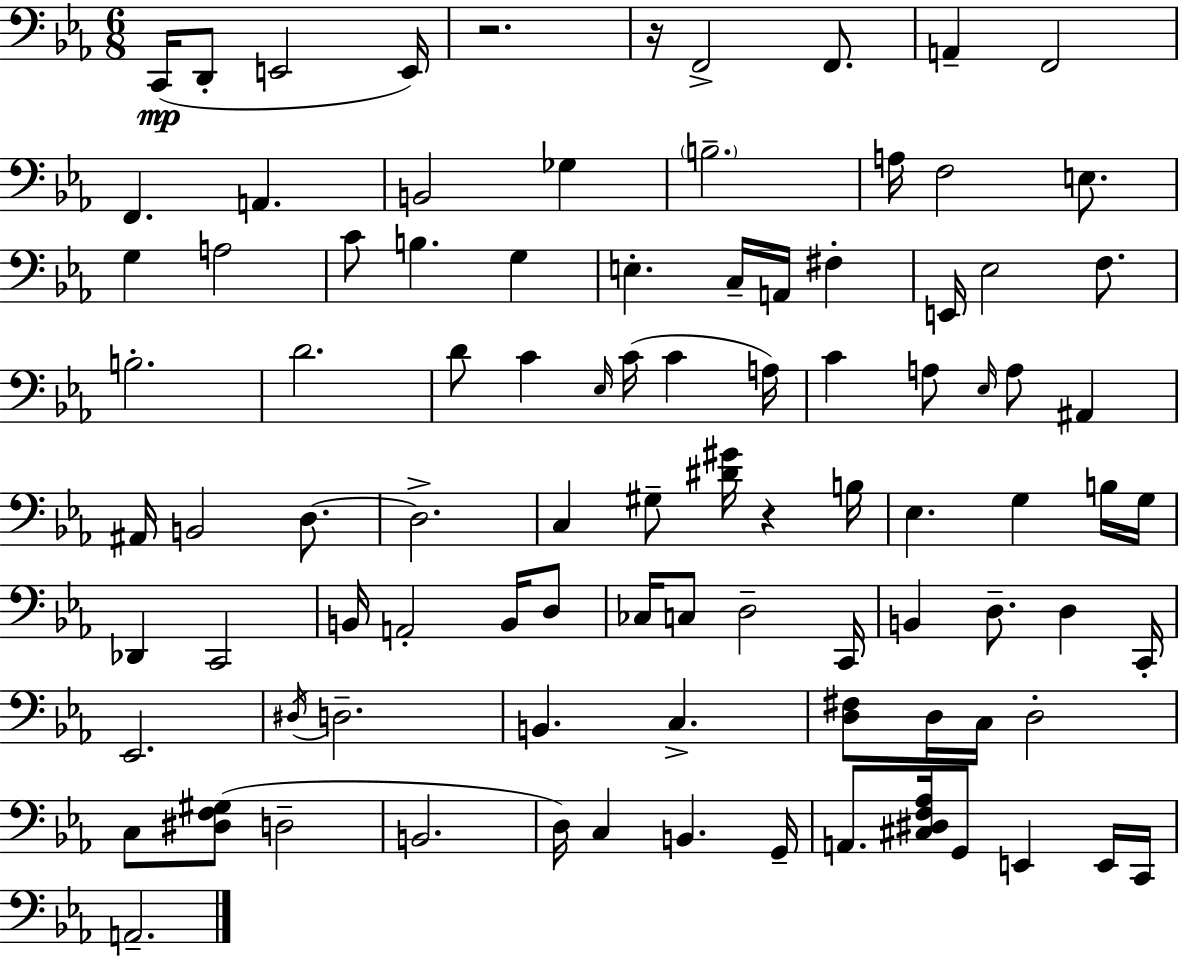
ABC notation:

X:1
T:
M:6/8
L:1/8
K:Eb clef=bass
(!mp!C,,/2 .D,, =E,,4 =E,,/2) | z6 | z/2 !accent!F,,4 F,,3/2 | !tenuto!=A,,2 F,,4 |
F,,3 =A,,3 | =B,,4 _G,2 | !tenuto!=B,6 | =A,/2 F,4 =E,3/2 |
G,2 =A,4 | C =B,3 G,2 | .=E,3 !tenuto!C,/2 =A,,/2 .^F,2 | =E,,/2 _E,4 F,3/2 |
.=B,6 | D6 | D C2 {E,/2} (C/2 C2 =A,/2) | C2 =A, {E,/2} =A, ^A,,2 |
^A,,/2 =B,,4 D,3/2- | !accent!D,6 | C,2 !tenuto!^G, [^D^G]/2 z2 =B,/2 | E,3 G,2 =B,/2 G,/2 |
_D,,2 C,,4 | =B,,/2 .=A,,4 =B,,/2 D, | _C,/2 =C, !tenuto!D,4 =C,,/2 | =B,,2 !tenuto!D,3/2 D,2 .C,,/2 |
E,,6 | {/^D,/2} !tenuto!=D,6 | =B,,3 !accent!C,3 | [D,^F,] D,/2 C,/2 .D,4 |
C, ([^D,F,^G,] !tenuto!=D,4 | =B,,6 | D,/2) C,2 =B,,3 !tenuto!G,,/2 | =A,,3/2 [^C,^D,F,_A,]/2 G,, =E,,2 =E,,/2 =C,,/2 |
!tenuto!=A,,6 |]